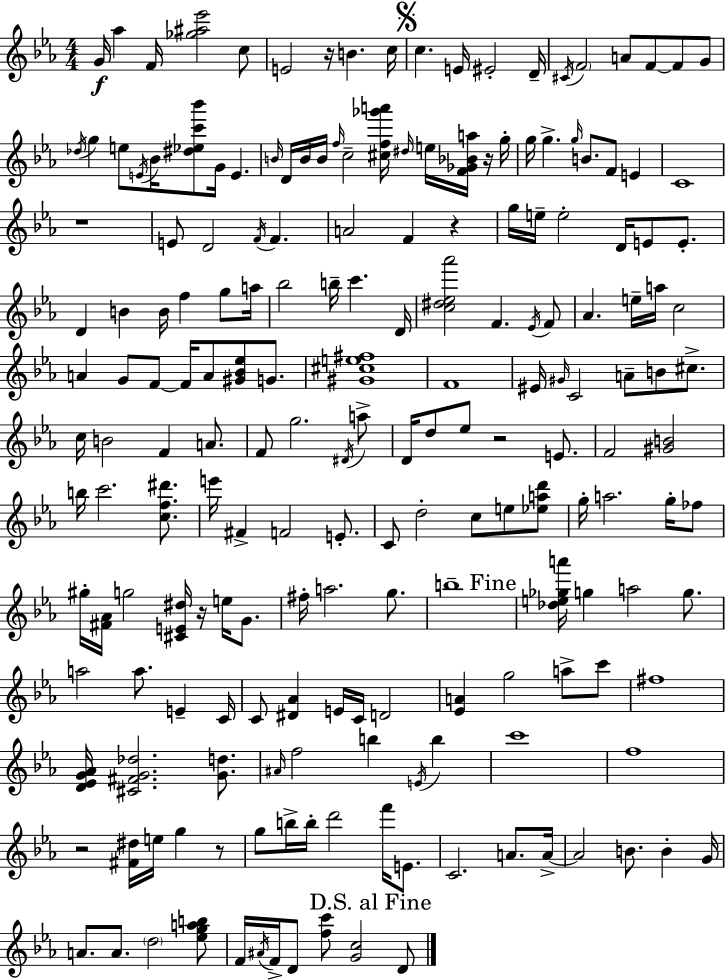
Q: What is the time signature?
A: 4/4